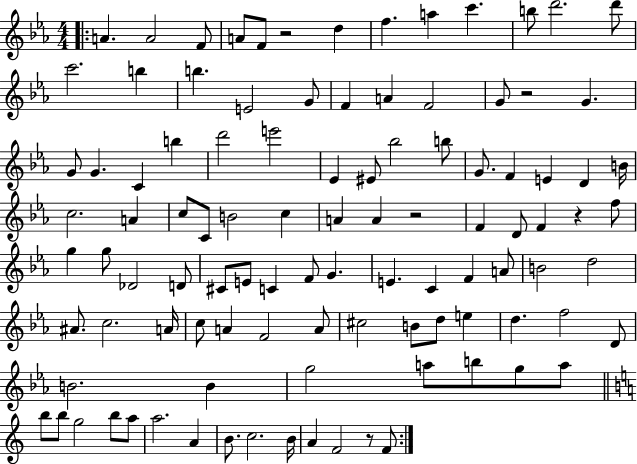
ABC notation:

X:1
T:
M:4/4
L:1/8
K:Eb
|: =A3 =A4 F | =A F z4 d2 | f3 =a2 c'3 | =b d'6 d' |
c'6 =b2 | =b3 =E4 G | F2 =A2 F4 | G z4 G3 |
G G3 C2 =b2 | d'4 =e'4 | E2 ^E b4 =b | G3/2 F2 =E2 D2 =B/2 |
c6 =A2 | c C =B4 c2 | =A2 =A2 z4 | F2 D F2 z2 f |
g2 g _D4 =D | ^C =E =C2 F G3 | =E3 C2 F2 =A | =B4 d4 |
^A3/2 c6 =A/2 | c =A2 F4 =A | ^c4 =B d =e2 | d3 f4 D |
=B6 =B2 | g4 =a =b g =a ||
K:Am
b b g4 b a | a6 A2 | B3/2 c6 B/2 | A2 F4 z F :|